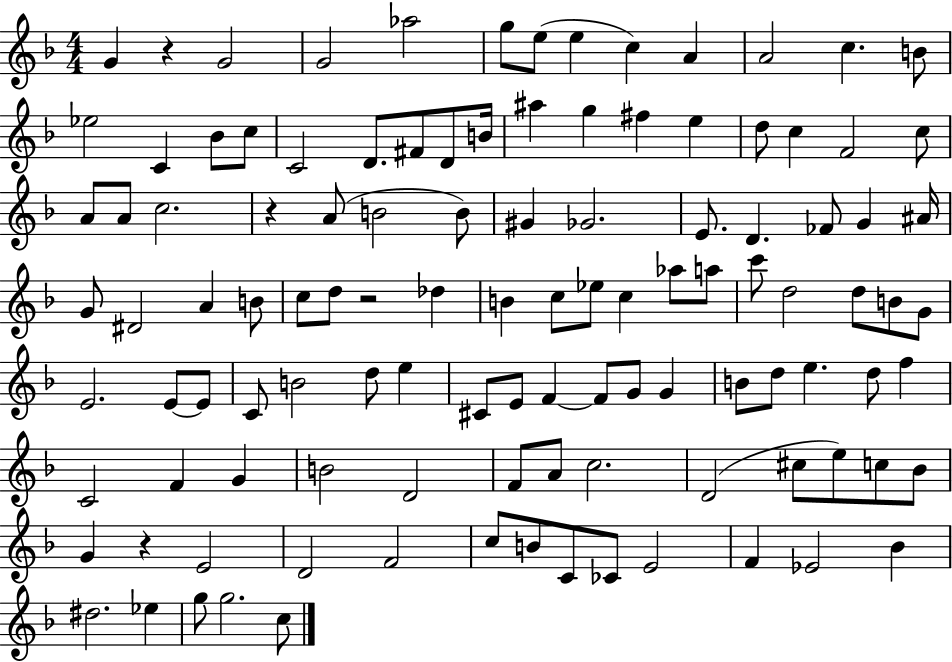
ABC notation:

X:1
T:
M:4/4
L:1/8
K:F
G2 z2 G4 | G4 _a4 | g (e e2 c2) A2 | A4 c3 =B |
_e4 C2 B c | C4 D3/2 ^F D =B/2 | ^a2 g2 ^f2 e2 | d c2 F4 c |
A A c6 | z2 (A =B4 =B) | ^G2 _G6 | E3/2 D3 _F G2 ^A/2 |
G ^D4 A2 =B | c d z4 _d2 | =B2 c _e c2 _a =a | c' d4 d =B G |
E6 E- E | C =B4 d e2 | ^C E F2- F G G2 | =B d e3 d f2 |
C4 F2 G2 | =B4 D4 | F A c6 | (D4 ^c e) =c B |
G2 z2 E4 | D4 F4 | c =B C _C E4 | F2 _E4 B2 |
^d6 _e2 | g g6 c |]